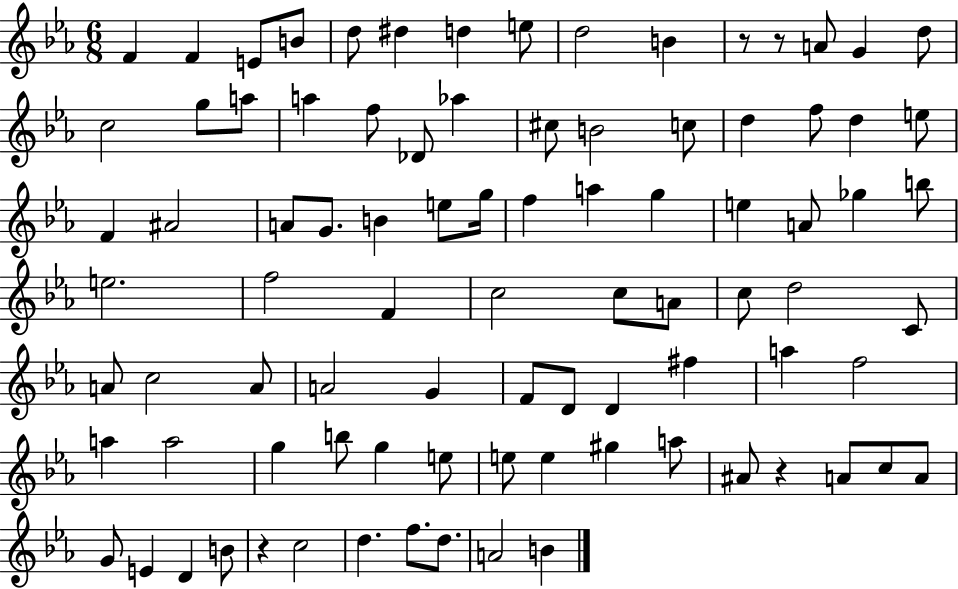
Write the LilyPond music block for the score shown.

{
  \clef treble
  \numericTimeSignature
  \time 6/8
  \key ees \major
  f'4 f'4 e'8 b'8 | d''8 dis''4 d''4 e''8 | d''2 b'4 | r8 r8 a'8 g'4 d''8 | \break c''2 g''8 a''8 | a''4 f''8 des'8 aes''4 | cis''8 b'2 c''8 | d''4 f''8 d''4 e''8 | \break f'4 ais'2 | a'8 g'8. b'4 e''8 g''16 | f''4 a''4 g''4 | e''4 a'8 ges''4 b''8 | \break e''2. | f''2 f'4 | c''2 c''8 a'8 | c''8 d''2 c'8 | \break a'8 c''2 a'8 | a'2 g'4 | f'8 d'8 d'4 fis''4 | a''4 f''2 | \break a''4 a''2 | g''4 b''8 g''4 e''8 | e''8 e''4 gis''4 a''8 | ais'8 r4 a'8 c''8 a'8 | \break g'8 e'4 d'4 b'8 | r4 c''2 | d''4. f''8. d''8. | a'2 b'4 | \break \bar "|."
}